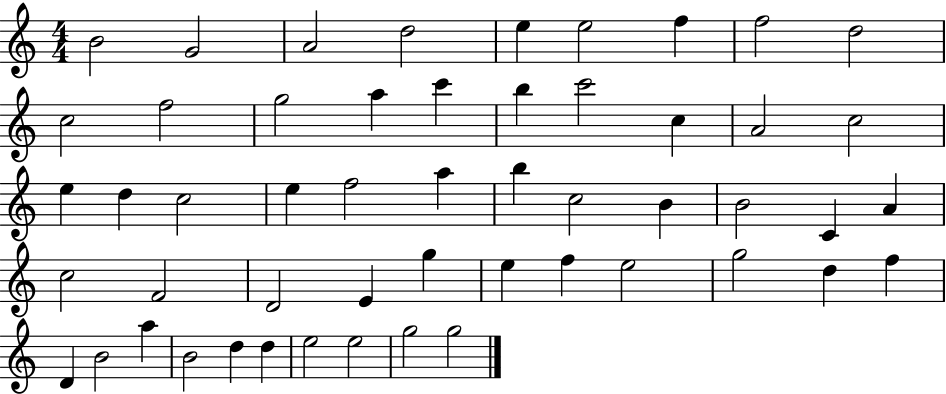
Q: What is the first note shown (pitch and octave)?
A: B4